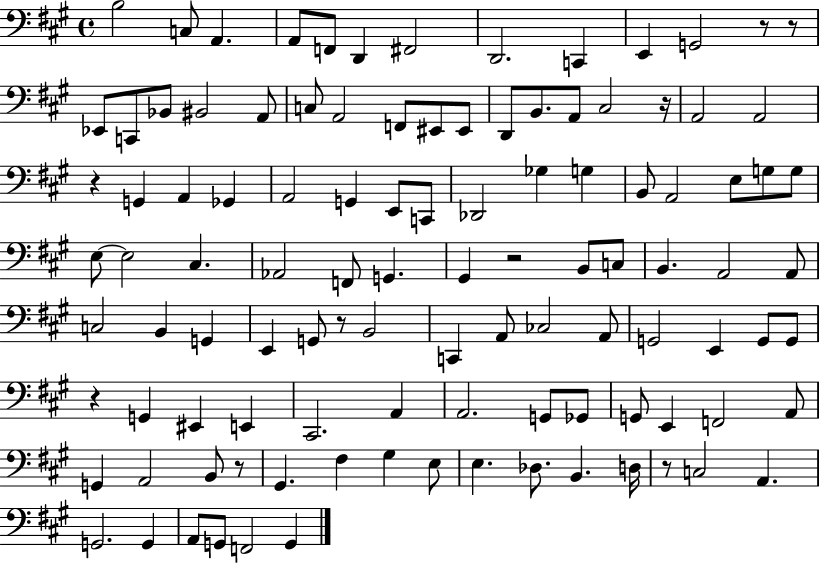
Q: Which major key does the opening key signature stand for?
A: A major